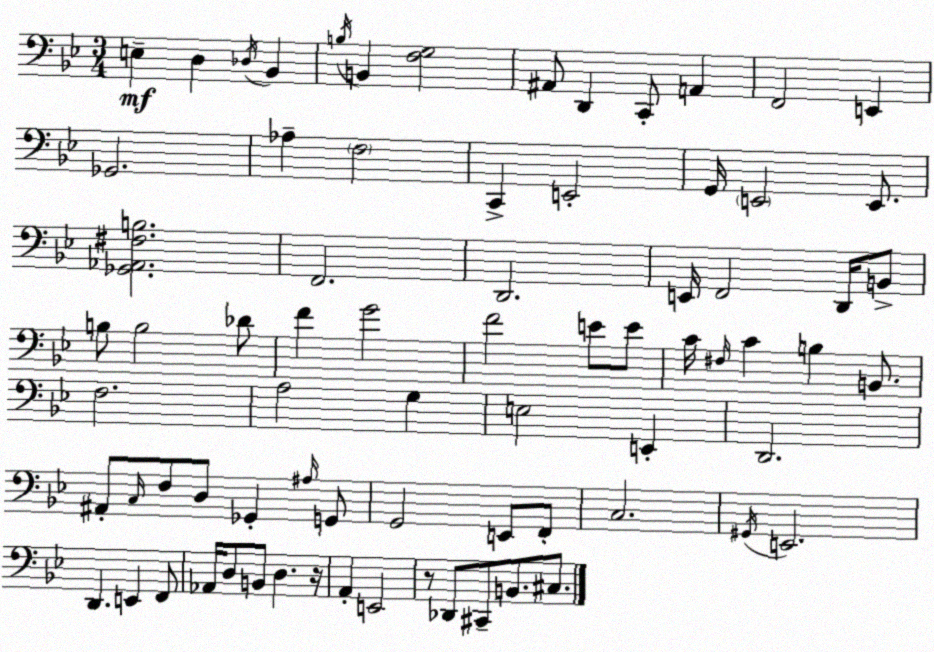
X:1
T:
M:3/4
L:1/8
K:Gm clef=bass
!mf!!tenuto!=E,2 D,2 {/_D,/2} B,,2 | {/=B,/2} =B,,2 [F,G,]4 | ^A,, D,,2 .C,, =A,,2 | F,,4 =E,,2 |
_G,,6 | !tenuto!_A,2 F,4 | !accent!C,,2 .=E,,4 | G,,/2 =E,,4 =E,,3/2 |
[_G,,_A,,^F,=B,]6 | F,,6 | D,,6 | =E,,/2 F,,4 D,,/2 !accent!=B,, |
=B, =B,4 _D | F2 G4 | F4 =E =E | C/2 {^F,/2} C2 =B,2 =B,,3/2 |
F,6 | A,4 G,2 | =E,4 .=E,,2 | D,,6 |
.^A,, {C,/2} F, D, ._G,,2 {^A,/2} =G,, | G,,4 =E,, .F,, | C,6 | {/^G,,/2} =E,,6 |
D,,3 =E,,2 F,, | _A,,/2 D, =B,, D,3 z/2 | .A,,2 =E,,4 | z _D,, !tenuto!^C,, =B,,3/2 ^C,3/2 |]